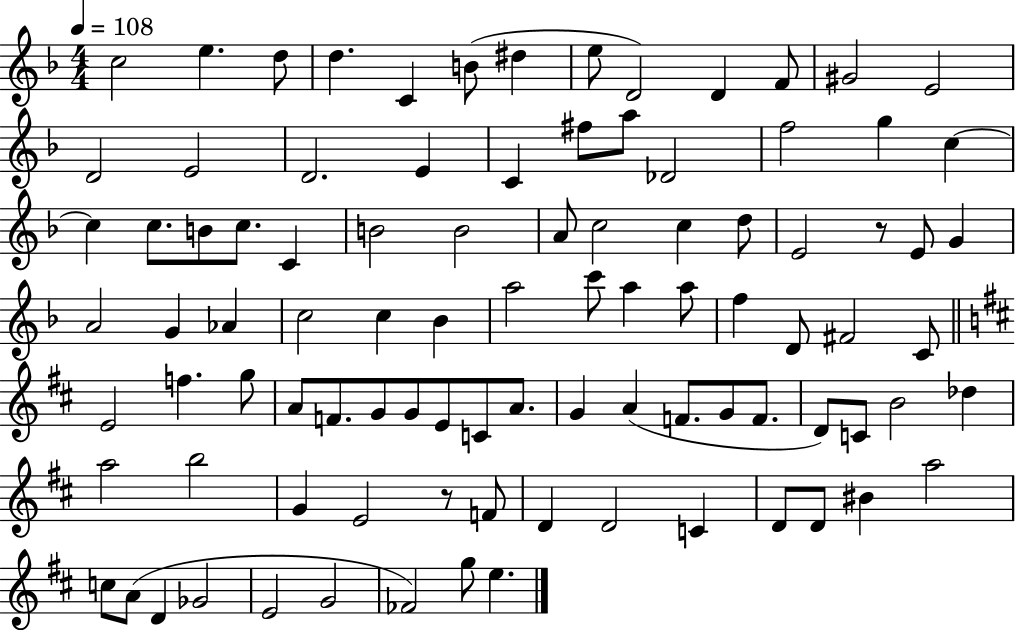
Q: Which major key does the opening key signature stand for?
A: F major